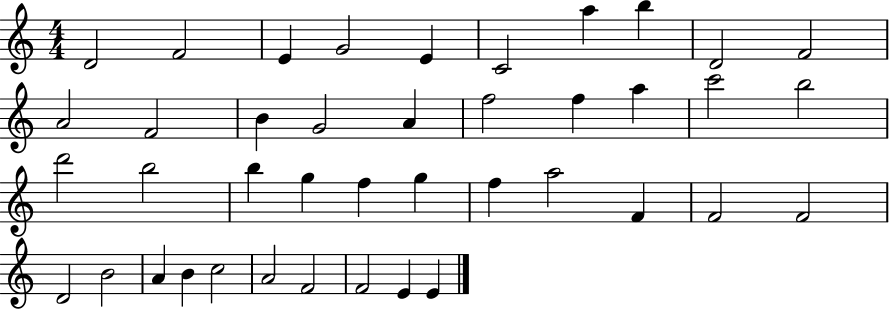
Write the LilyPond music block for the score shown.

{
  \clef treble
  \numericTimeSignature
  \time 4/4
  \key c \major
  d'2 f'2 | e'4 g'2 e'4 | c'2 a''4 b''4 | d'2 f'2 | \break a'2 f'2 | b'4 g'2 a'4 | f''2 f''4 a''4 | c'''2 b''2 | \break d'''2 b''2 | b''4 g''4 f''4 g''4 | f''4 a''2 f'4 | f'2 f'2 | \break d'2 b'2 | a'4 b'4 c''2 | a'2 f'2 | f'2 e'4 e'4 | \break \bar "|."
}